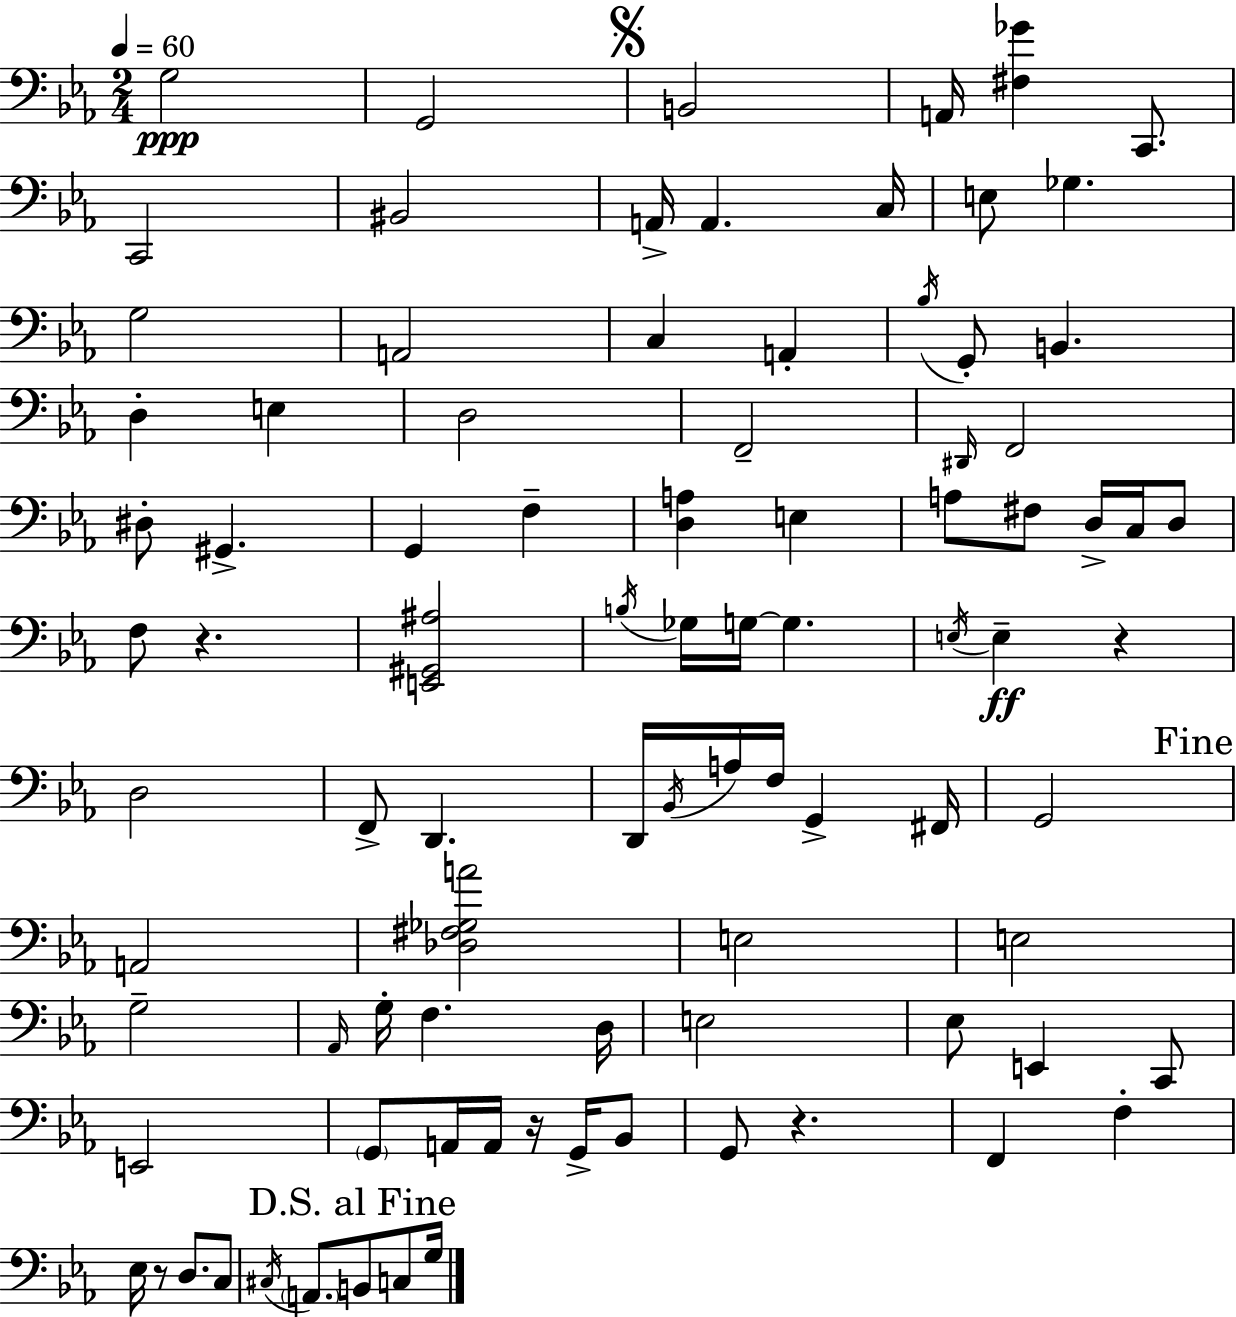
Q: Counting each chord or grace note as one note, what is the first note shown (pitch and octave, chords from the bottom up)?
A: G3